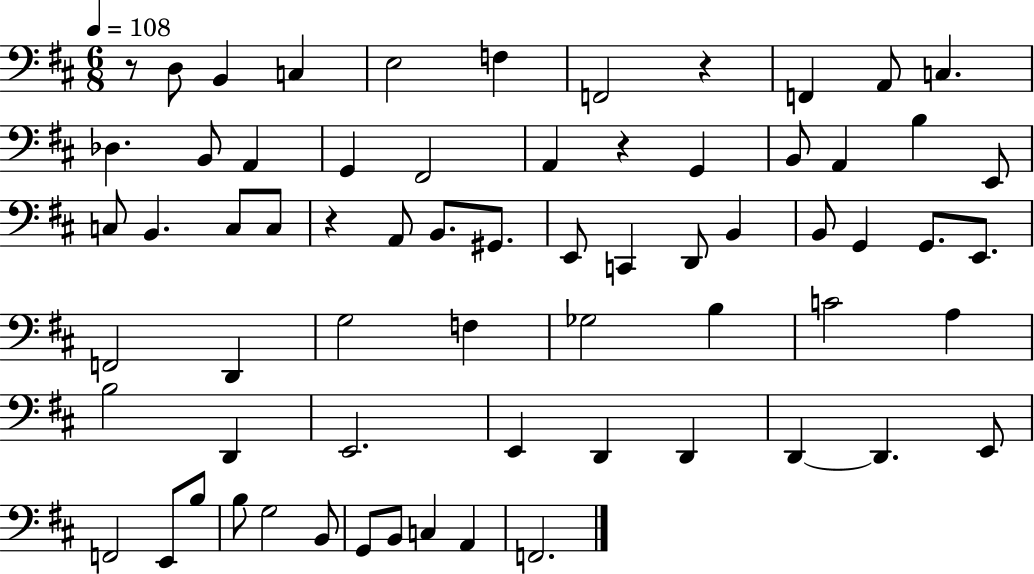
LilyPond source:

{
  \clef bass
  \numericTimeSignature
  \time 6/8
  \key d \major
  \tempo 4 = 108
  r8 d8 b,4 c4 | e2 f4 | f,2 r4 | f,4 a,8 c4. | \break des4. b,8 a,4 | g,4 fis,2 | a,4 r4 g,4 | b,8 a,4 b4 e,8 | \break c8 b,4. c8 c8 | r4 a,8 b,8. gis,8. | e,8 c,4 d,8 b,4 | b,8 g,4 g,8. e,8. | \break f,2 d,4 | g2 f4 | ges2 b4 | c'2 a4 | \break b2 d,4 | e,2. | e,4 d,4 d,4 | d,4~ d,4. e,8 | \break f,2 e,8 b8 | b8 g2 b,8 | g,8 b,8 c4 a,4 | f,2. | \break \bar "|."
}